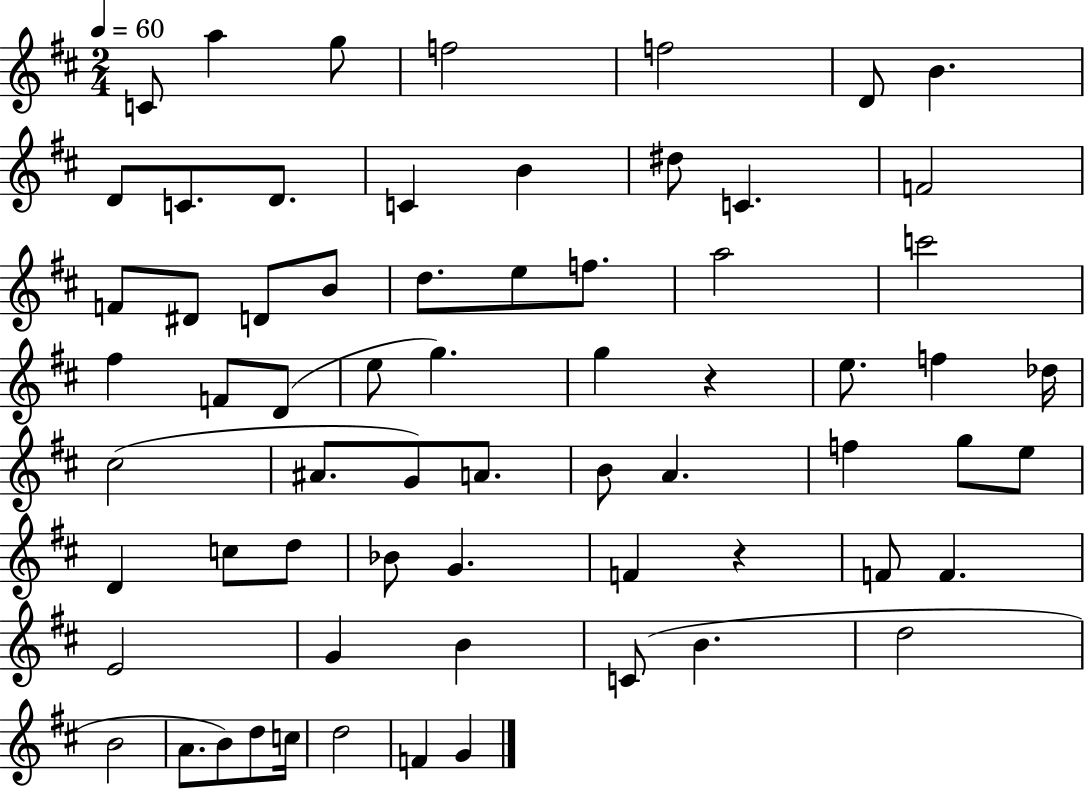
{
  \clef treble
  \numericTimeSignature
  \time 2/4
  \key d \major
  \tempo 4 = 60
  c'8 a''4 g''8 | f''2 | f''2 | d'8 b'4. | \break d'8 c'8. d'8. | c'4 b'4 | dis''8 c'4. | f'2 | \break f'8 dis'8 d'8 b'8 | d''8. e''8 f''8. | a''2 | c'''2 | \break fis''4 f'8 d'8( | e''8 g''4.) | g''4 r4 | e''8. f''4 des''16 | \break cis''2( | ais'8. g'8) a'8. | b'8 a'4. | f''4 g''8 e''8 | \break d'4 c''8 d''8 | bes'8 g'4. | f'4 r4 | f'8 f'4. | \break e'2 | g'4 b'4 | c'8( b'4. | d''2 | \break b'2 | a'8. b'8) d''8 c''16 | d''2 | f'4 g'4 | \break \bar "|."
}